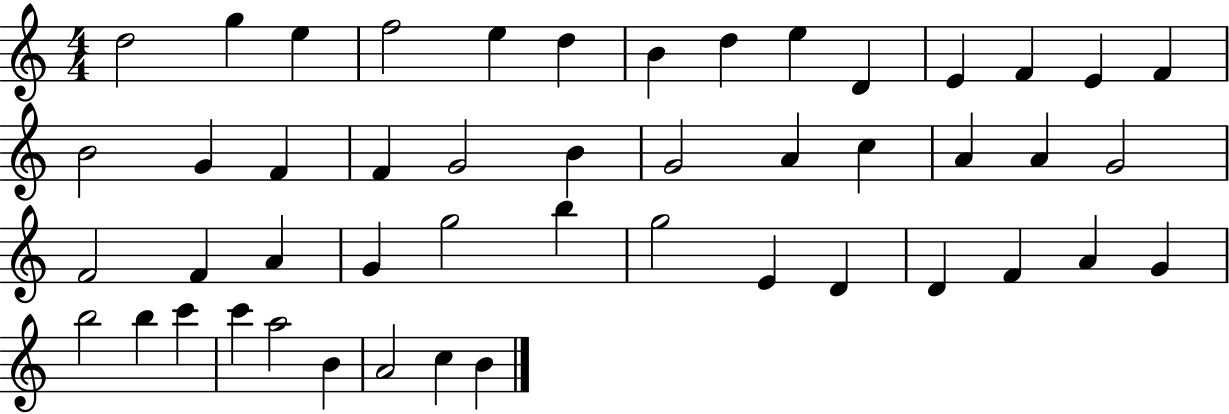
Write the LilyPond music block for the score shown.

{
  \clef treble
  \numericTimeSignature
  \time 4/4
  \key c \major
  d''2 g''4 e''4 | f''2 e''4 d''4 | b'4 d''4 e''4 d'4 | e'4 f'4 e'4 f'4 | \break b'2 g'4 f'4 | f'4 g'2 b'4 | g'2 a'4 c''4 | a'4 a'4 g'2 | \break f'2 f'4 a'4 | g'4 g''2 b''4 | g''2 e'4 d'4 | d'4 f'4 a'4 g'4 | \break b''2 b''4 c'''4 | c'''4 a''2 b'4 | a'2 c''4 b'4 | \bar "|."
}